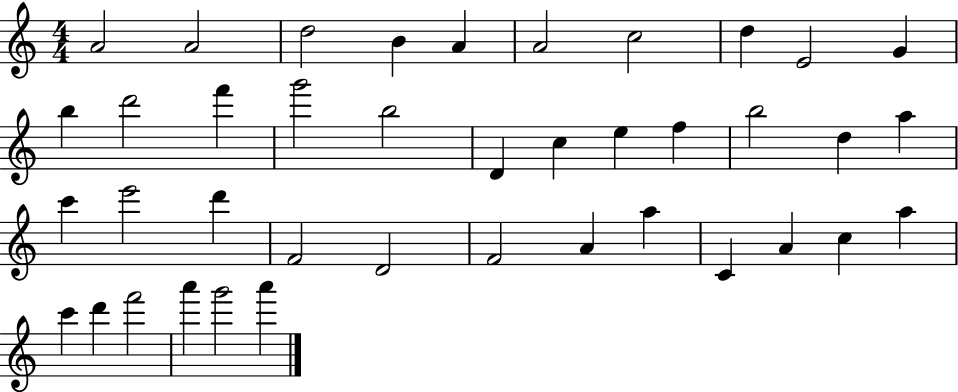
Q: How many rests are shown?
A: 0